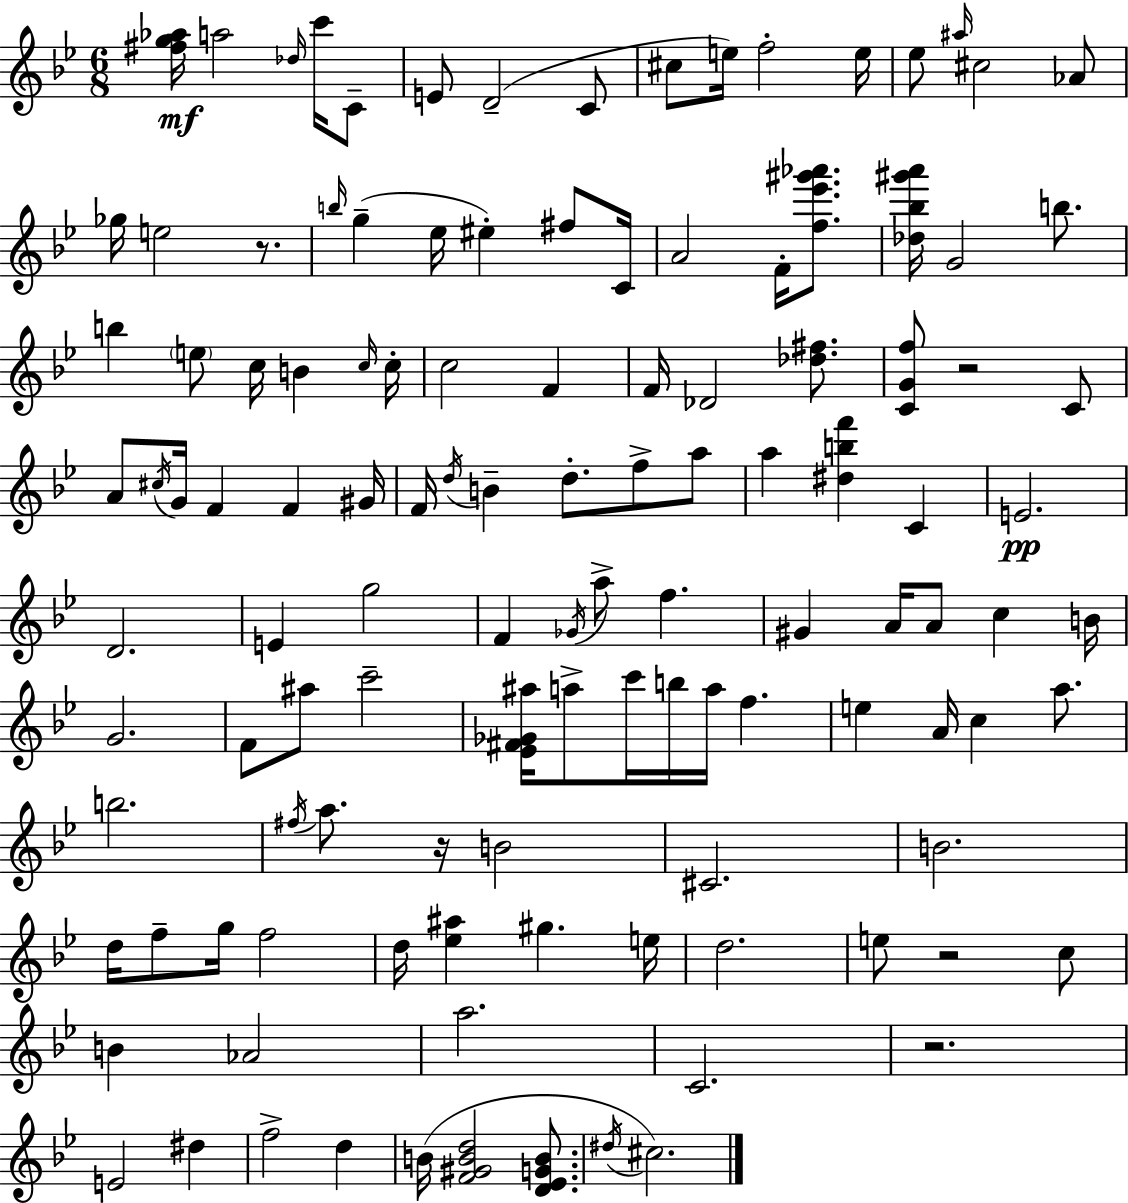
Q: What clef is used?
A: treble